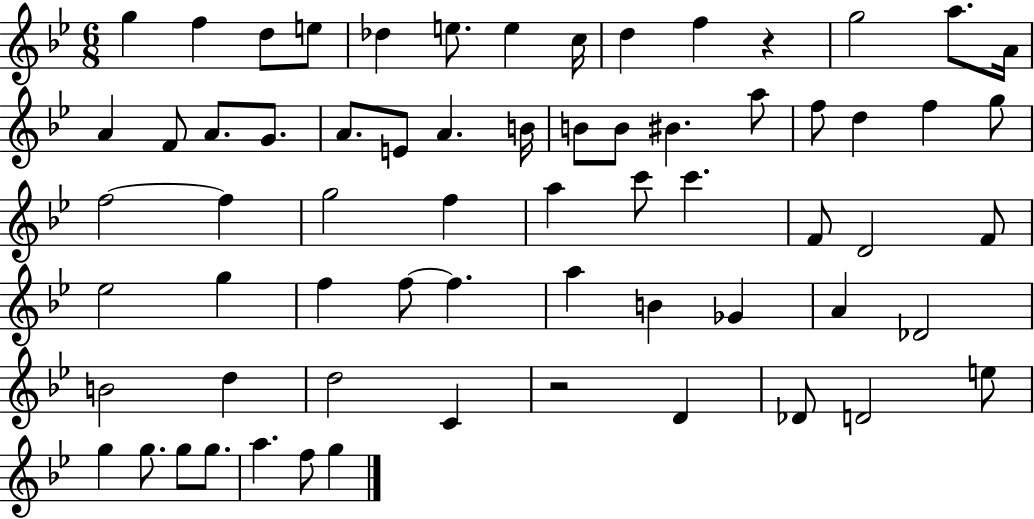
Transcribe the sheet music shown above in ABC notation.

X:1
T:
M:6/8
L:1/8
K:Bb
g2 f2 d =e | _d2 =e3/2 =e2 c/2 | d2 f2 z2 | g4 a3/2 A/2 |
A2 F A3/2 G3/2 | A3/2 =E A3 =B/2 | =B =B ^B3 a | f d2 f2 g |
f4- f2 | g4 f2 | a2 c' c'3 | F D4 F |
e4 g2 | f2 f- f3 | a2 =B2 _G2 | A2 _D4 |
=B4 d2 | d4 C2 | z4 D2 | _D =D4 =e |
g2 g3/2 g g3/2 | a3 f g2 |]